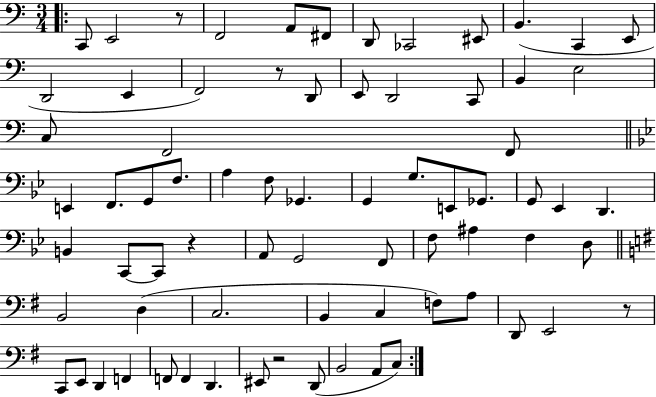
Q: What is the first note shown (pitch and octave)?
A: C2